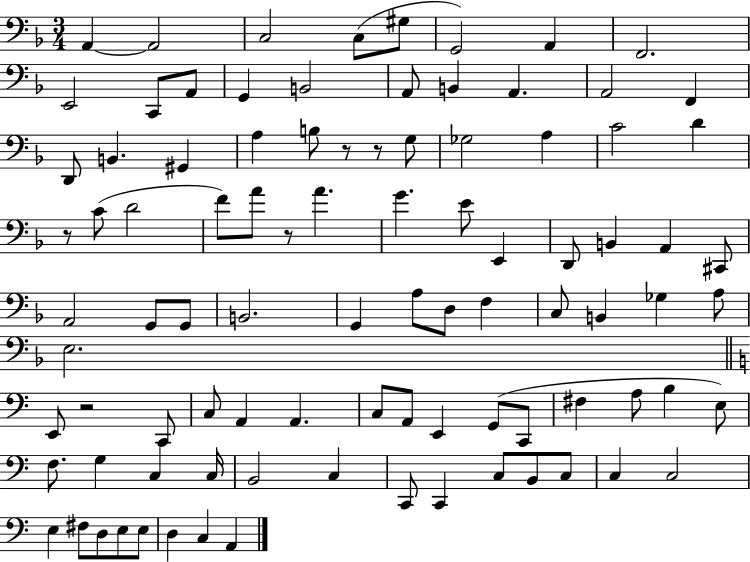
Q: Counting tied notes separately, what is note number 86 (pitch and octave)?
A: D3